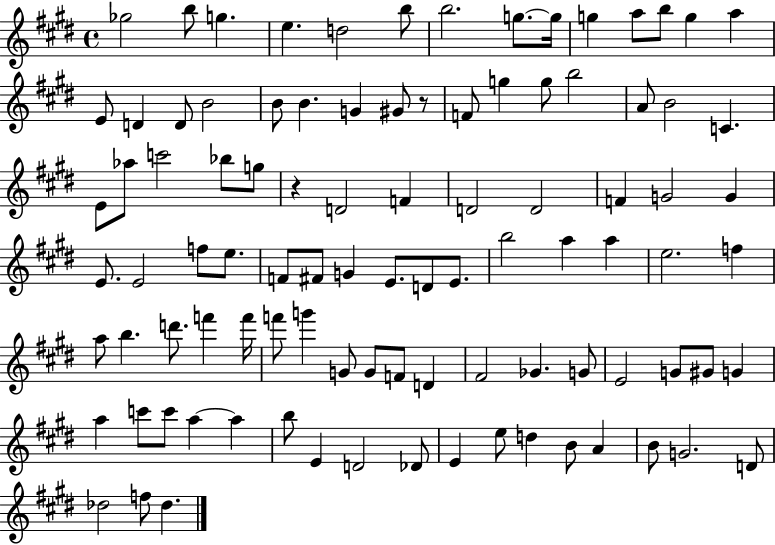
Gb5/h B5/e G5/q. E5/q. D5/h B5/e B5/h. G5/e. G5/s G5/q A5/e B5/e G5/q A5/q E4/e D4/q D4/e B4/h B4/e B4/q. G4/q G#4/e R/e F4/e G5/q G5/e B5/h A4/e B4/h C4/q. E4/e Ab5/e C6/h Bb5/e G5/e R/q D4/h F4/q D4/h D4/h F4/q G4/h G4/q E4/e. E4/h F5/e E5/e. F4/e F#4/e G4/q E4/e. D4/e E4/e. B5/h A5/q A5/q E5/h. F5/q A5/e B5/q. D6/e. F6/q F6/s F6/e G6/q G4/e G4/e F4/e D4/q F#4/h Gb4/q. G4/e E4/h G4/e G#4/e G4/q A5/q C6/e C6/e A5/q A5/q B5/e E4/q D4/h Db4/e E4/q E5/e D5/q B4/e A4/q B4/e G4/h. D4/e Db5/h F5/e Db5/q.